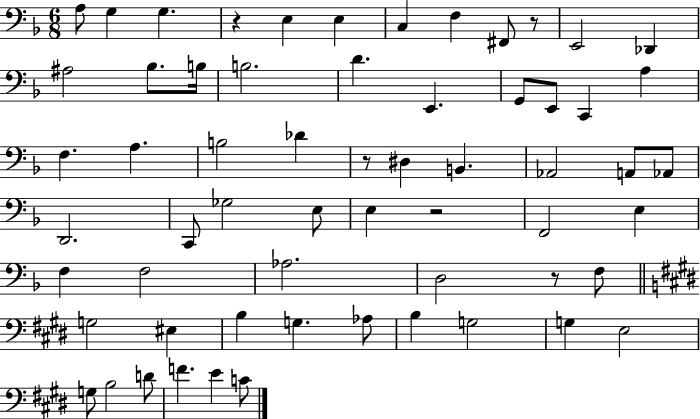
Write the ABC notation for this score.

X:1
T:
M:6/8
L:1/8
K:F clef=bass
A, G,2 G,3 | z2 E,2 E,2 | C,2 F,2 ^F,, z | E,,4 _D,,2 |
^A,4 B,3/2 =B,/2 | =B,6 | D3 E,,3 | G,, E,, C,,2 A,2 |
F,3 A,3 | =B,4 _D2 | z ^D,2 =B,,3 | _A,,4 =A,, _A,, |
D,,6 | C,, _G,4 E, | E,2 z4 | F,,4 E,2 |
F,2 F,4 | _A,6 | D,4 z F, ||
K:E clef=bass
=G,4 ^E,2 | B,2 =G,3 _A, | B,2 =G,4 | =G,2 E,4 |
=G, B,4 =D | =F3 E2 =C |]